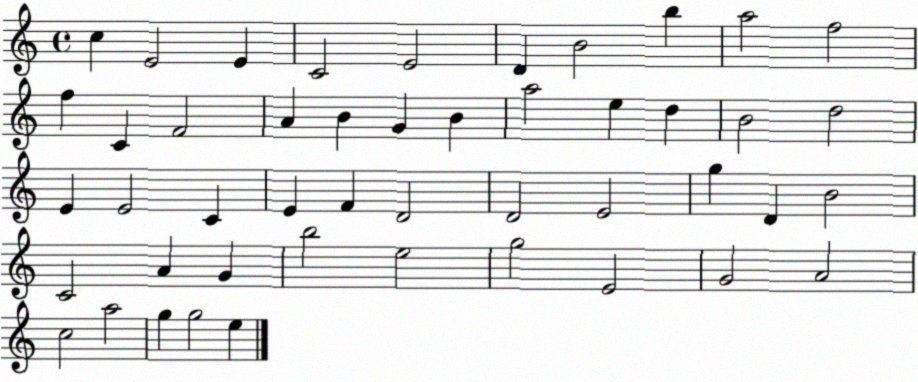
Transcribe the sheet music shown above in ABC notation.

X:1
T:
M:C
L:1/8
K:C
c2 E4 E2 | C4 E4 | D2 B4 b2 | a4 f4 |
f2 C2 F4 | A2 B2 G2 B2 | a4 e2 d2 | B4 d4 |
E2 E4 C2 | E2 F2 D4 | D4 E4 | g2 D2 B4 |
C4 A2 G2 | b4 e4 | g4 E4 | G4 A4 |
c4 a4 | g2 g4 e2 |]